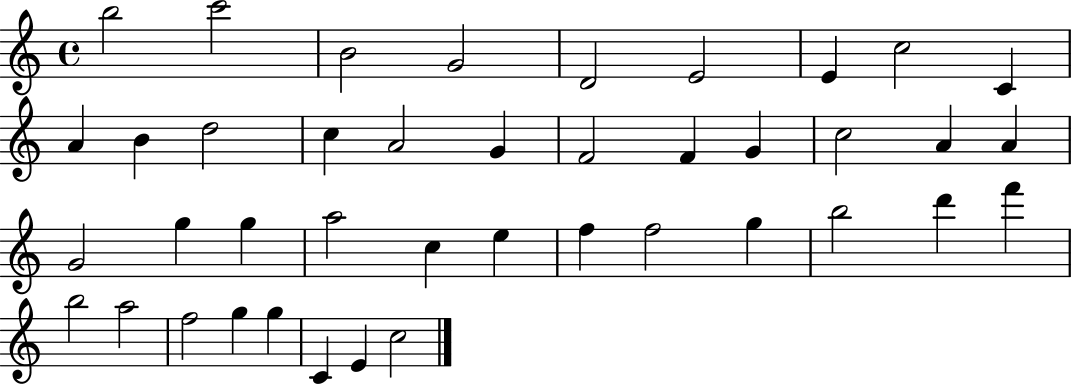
{
  \clef treble
  \time 4/4
  \defaultTimeSignature
  \key c \major
  b''2 c'''2 | b'2 g'2 | d'2 e'2 | e'4 c''2 c'4 | \break a'4 b'4 d''2 | c''4 a'2 g'4 | f'2 f'4 g'4 | c''2 a'4 a'4 | \break g'2 g''4 g''4 | a''2 c''4 e''4 | f''4 f''2 g''4 | b''2 d'''4 f'''4 | \break b''2 a''2 | f''2 g''4 g''4 | c'4 e'4 c''2 | \bar "|."
}